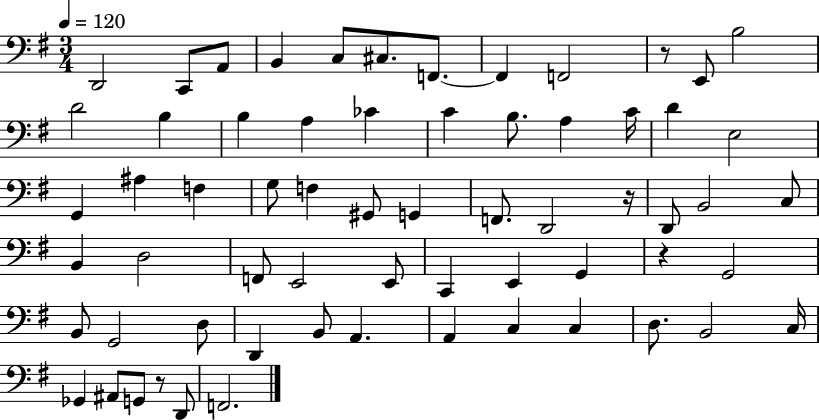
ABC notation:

X:1
T:
M:3/4
L:1/8
Q:1/4=120
K:G clef=bass
D,,4 C,, A,, | B,,2 C, ^C,3/2 =F,,3/2- | =F,,2 =F,,4 | z E,, B,4 |
D4 B,2 | B,2 A,2 _C2 | C2 B,3/2 A,2 C/2 | D2 E,4 |
G,,2 ^A,2 =F,2 | G, =F,2 ^G,, =G,,2 | =F,,3/2 D,,4 z/2 | D,, B,,4 C, |
B,,2 D,4 | =F,, E,,4 E,, | C,,2 E,,2 G,,2 | z2 G,,4 |
B,, G,,4 D, | D,,2 B,, A,,3 | A,,2 C,2 C,2 | D,3/2 B,,4 C,/2 |
_G,,2 ^A,, =G,, z D,, | =F,,6 |]